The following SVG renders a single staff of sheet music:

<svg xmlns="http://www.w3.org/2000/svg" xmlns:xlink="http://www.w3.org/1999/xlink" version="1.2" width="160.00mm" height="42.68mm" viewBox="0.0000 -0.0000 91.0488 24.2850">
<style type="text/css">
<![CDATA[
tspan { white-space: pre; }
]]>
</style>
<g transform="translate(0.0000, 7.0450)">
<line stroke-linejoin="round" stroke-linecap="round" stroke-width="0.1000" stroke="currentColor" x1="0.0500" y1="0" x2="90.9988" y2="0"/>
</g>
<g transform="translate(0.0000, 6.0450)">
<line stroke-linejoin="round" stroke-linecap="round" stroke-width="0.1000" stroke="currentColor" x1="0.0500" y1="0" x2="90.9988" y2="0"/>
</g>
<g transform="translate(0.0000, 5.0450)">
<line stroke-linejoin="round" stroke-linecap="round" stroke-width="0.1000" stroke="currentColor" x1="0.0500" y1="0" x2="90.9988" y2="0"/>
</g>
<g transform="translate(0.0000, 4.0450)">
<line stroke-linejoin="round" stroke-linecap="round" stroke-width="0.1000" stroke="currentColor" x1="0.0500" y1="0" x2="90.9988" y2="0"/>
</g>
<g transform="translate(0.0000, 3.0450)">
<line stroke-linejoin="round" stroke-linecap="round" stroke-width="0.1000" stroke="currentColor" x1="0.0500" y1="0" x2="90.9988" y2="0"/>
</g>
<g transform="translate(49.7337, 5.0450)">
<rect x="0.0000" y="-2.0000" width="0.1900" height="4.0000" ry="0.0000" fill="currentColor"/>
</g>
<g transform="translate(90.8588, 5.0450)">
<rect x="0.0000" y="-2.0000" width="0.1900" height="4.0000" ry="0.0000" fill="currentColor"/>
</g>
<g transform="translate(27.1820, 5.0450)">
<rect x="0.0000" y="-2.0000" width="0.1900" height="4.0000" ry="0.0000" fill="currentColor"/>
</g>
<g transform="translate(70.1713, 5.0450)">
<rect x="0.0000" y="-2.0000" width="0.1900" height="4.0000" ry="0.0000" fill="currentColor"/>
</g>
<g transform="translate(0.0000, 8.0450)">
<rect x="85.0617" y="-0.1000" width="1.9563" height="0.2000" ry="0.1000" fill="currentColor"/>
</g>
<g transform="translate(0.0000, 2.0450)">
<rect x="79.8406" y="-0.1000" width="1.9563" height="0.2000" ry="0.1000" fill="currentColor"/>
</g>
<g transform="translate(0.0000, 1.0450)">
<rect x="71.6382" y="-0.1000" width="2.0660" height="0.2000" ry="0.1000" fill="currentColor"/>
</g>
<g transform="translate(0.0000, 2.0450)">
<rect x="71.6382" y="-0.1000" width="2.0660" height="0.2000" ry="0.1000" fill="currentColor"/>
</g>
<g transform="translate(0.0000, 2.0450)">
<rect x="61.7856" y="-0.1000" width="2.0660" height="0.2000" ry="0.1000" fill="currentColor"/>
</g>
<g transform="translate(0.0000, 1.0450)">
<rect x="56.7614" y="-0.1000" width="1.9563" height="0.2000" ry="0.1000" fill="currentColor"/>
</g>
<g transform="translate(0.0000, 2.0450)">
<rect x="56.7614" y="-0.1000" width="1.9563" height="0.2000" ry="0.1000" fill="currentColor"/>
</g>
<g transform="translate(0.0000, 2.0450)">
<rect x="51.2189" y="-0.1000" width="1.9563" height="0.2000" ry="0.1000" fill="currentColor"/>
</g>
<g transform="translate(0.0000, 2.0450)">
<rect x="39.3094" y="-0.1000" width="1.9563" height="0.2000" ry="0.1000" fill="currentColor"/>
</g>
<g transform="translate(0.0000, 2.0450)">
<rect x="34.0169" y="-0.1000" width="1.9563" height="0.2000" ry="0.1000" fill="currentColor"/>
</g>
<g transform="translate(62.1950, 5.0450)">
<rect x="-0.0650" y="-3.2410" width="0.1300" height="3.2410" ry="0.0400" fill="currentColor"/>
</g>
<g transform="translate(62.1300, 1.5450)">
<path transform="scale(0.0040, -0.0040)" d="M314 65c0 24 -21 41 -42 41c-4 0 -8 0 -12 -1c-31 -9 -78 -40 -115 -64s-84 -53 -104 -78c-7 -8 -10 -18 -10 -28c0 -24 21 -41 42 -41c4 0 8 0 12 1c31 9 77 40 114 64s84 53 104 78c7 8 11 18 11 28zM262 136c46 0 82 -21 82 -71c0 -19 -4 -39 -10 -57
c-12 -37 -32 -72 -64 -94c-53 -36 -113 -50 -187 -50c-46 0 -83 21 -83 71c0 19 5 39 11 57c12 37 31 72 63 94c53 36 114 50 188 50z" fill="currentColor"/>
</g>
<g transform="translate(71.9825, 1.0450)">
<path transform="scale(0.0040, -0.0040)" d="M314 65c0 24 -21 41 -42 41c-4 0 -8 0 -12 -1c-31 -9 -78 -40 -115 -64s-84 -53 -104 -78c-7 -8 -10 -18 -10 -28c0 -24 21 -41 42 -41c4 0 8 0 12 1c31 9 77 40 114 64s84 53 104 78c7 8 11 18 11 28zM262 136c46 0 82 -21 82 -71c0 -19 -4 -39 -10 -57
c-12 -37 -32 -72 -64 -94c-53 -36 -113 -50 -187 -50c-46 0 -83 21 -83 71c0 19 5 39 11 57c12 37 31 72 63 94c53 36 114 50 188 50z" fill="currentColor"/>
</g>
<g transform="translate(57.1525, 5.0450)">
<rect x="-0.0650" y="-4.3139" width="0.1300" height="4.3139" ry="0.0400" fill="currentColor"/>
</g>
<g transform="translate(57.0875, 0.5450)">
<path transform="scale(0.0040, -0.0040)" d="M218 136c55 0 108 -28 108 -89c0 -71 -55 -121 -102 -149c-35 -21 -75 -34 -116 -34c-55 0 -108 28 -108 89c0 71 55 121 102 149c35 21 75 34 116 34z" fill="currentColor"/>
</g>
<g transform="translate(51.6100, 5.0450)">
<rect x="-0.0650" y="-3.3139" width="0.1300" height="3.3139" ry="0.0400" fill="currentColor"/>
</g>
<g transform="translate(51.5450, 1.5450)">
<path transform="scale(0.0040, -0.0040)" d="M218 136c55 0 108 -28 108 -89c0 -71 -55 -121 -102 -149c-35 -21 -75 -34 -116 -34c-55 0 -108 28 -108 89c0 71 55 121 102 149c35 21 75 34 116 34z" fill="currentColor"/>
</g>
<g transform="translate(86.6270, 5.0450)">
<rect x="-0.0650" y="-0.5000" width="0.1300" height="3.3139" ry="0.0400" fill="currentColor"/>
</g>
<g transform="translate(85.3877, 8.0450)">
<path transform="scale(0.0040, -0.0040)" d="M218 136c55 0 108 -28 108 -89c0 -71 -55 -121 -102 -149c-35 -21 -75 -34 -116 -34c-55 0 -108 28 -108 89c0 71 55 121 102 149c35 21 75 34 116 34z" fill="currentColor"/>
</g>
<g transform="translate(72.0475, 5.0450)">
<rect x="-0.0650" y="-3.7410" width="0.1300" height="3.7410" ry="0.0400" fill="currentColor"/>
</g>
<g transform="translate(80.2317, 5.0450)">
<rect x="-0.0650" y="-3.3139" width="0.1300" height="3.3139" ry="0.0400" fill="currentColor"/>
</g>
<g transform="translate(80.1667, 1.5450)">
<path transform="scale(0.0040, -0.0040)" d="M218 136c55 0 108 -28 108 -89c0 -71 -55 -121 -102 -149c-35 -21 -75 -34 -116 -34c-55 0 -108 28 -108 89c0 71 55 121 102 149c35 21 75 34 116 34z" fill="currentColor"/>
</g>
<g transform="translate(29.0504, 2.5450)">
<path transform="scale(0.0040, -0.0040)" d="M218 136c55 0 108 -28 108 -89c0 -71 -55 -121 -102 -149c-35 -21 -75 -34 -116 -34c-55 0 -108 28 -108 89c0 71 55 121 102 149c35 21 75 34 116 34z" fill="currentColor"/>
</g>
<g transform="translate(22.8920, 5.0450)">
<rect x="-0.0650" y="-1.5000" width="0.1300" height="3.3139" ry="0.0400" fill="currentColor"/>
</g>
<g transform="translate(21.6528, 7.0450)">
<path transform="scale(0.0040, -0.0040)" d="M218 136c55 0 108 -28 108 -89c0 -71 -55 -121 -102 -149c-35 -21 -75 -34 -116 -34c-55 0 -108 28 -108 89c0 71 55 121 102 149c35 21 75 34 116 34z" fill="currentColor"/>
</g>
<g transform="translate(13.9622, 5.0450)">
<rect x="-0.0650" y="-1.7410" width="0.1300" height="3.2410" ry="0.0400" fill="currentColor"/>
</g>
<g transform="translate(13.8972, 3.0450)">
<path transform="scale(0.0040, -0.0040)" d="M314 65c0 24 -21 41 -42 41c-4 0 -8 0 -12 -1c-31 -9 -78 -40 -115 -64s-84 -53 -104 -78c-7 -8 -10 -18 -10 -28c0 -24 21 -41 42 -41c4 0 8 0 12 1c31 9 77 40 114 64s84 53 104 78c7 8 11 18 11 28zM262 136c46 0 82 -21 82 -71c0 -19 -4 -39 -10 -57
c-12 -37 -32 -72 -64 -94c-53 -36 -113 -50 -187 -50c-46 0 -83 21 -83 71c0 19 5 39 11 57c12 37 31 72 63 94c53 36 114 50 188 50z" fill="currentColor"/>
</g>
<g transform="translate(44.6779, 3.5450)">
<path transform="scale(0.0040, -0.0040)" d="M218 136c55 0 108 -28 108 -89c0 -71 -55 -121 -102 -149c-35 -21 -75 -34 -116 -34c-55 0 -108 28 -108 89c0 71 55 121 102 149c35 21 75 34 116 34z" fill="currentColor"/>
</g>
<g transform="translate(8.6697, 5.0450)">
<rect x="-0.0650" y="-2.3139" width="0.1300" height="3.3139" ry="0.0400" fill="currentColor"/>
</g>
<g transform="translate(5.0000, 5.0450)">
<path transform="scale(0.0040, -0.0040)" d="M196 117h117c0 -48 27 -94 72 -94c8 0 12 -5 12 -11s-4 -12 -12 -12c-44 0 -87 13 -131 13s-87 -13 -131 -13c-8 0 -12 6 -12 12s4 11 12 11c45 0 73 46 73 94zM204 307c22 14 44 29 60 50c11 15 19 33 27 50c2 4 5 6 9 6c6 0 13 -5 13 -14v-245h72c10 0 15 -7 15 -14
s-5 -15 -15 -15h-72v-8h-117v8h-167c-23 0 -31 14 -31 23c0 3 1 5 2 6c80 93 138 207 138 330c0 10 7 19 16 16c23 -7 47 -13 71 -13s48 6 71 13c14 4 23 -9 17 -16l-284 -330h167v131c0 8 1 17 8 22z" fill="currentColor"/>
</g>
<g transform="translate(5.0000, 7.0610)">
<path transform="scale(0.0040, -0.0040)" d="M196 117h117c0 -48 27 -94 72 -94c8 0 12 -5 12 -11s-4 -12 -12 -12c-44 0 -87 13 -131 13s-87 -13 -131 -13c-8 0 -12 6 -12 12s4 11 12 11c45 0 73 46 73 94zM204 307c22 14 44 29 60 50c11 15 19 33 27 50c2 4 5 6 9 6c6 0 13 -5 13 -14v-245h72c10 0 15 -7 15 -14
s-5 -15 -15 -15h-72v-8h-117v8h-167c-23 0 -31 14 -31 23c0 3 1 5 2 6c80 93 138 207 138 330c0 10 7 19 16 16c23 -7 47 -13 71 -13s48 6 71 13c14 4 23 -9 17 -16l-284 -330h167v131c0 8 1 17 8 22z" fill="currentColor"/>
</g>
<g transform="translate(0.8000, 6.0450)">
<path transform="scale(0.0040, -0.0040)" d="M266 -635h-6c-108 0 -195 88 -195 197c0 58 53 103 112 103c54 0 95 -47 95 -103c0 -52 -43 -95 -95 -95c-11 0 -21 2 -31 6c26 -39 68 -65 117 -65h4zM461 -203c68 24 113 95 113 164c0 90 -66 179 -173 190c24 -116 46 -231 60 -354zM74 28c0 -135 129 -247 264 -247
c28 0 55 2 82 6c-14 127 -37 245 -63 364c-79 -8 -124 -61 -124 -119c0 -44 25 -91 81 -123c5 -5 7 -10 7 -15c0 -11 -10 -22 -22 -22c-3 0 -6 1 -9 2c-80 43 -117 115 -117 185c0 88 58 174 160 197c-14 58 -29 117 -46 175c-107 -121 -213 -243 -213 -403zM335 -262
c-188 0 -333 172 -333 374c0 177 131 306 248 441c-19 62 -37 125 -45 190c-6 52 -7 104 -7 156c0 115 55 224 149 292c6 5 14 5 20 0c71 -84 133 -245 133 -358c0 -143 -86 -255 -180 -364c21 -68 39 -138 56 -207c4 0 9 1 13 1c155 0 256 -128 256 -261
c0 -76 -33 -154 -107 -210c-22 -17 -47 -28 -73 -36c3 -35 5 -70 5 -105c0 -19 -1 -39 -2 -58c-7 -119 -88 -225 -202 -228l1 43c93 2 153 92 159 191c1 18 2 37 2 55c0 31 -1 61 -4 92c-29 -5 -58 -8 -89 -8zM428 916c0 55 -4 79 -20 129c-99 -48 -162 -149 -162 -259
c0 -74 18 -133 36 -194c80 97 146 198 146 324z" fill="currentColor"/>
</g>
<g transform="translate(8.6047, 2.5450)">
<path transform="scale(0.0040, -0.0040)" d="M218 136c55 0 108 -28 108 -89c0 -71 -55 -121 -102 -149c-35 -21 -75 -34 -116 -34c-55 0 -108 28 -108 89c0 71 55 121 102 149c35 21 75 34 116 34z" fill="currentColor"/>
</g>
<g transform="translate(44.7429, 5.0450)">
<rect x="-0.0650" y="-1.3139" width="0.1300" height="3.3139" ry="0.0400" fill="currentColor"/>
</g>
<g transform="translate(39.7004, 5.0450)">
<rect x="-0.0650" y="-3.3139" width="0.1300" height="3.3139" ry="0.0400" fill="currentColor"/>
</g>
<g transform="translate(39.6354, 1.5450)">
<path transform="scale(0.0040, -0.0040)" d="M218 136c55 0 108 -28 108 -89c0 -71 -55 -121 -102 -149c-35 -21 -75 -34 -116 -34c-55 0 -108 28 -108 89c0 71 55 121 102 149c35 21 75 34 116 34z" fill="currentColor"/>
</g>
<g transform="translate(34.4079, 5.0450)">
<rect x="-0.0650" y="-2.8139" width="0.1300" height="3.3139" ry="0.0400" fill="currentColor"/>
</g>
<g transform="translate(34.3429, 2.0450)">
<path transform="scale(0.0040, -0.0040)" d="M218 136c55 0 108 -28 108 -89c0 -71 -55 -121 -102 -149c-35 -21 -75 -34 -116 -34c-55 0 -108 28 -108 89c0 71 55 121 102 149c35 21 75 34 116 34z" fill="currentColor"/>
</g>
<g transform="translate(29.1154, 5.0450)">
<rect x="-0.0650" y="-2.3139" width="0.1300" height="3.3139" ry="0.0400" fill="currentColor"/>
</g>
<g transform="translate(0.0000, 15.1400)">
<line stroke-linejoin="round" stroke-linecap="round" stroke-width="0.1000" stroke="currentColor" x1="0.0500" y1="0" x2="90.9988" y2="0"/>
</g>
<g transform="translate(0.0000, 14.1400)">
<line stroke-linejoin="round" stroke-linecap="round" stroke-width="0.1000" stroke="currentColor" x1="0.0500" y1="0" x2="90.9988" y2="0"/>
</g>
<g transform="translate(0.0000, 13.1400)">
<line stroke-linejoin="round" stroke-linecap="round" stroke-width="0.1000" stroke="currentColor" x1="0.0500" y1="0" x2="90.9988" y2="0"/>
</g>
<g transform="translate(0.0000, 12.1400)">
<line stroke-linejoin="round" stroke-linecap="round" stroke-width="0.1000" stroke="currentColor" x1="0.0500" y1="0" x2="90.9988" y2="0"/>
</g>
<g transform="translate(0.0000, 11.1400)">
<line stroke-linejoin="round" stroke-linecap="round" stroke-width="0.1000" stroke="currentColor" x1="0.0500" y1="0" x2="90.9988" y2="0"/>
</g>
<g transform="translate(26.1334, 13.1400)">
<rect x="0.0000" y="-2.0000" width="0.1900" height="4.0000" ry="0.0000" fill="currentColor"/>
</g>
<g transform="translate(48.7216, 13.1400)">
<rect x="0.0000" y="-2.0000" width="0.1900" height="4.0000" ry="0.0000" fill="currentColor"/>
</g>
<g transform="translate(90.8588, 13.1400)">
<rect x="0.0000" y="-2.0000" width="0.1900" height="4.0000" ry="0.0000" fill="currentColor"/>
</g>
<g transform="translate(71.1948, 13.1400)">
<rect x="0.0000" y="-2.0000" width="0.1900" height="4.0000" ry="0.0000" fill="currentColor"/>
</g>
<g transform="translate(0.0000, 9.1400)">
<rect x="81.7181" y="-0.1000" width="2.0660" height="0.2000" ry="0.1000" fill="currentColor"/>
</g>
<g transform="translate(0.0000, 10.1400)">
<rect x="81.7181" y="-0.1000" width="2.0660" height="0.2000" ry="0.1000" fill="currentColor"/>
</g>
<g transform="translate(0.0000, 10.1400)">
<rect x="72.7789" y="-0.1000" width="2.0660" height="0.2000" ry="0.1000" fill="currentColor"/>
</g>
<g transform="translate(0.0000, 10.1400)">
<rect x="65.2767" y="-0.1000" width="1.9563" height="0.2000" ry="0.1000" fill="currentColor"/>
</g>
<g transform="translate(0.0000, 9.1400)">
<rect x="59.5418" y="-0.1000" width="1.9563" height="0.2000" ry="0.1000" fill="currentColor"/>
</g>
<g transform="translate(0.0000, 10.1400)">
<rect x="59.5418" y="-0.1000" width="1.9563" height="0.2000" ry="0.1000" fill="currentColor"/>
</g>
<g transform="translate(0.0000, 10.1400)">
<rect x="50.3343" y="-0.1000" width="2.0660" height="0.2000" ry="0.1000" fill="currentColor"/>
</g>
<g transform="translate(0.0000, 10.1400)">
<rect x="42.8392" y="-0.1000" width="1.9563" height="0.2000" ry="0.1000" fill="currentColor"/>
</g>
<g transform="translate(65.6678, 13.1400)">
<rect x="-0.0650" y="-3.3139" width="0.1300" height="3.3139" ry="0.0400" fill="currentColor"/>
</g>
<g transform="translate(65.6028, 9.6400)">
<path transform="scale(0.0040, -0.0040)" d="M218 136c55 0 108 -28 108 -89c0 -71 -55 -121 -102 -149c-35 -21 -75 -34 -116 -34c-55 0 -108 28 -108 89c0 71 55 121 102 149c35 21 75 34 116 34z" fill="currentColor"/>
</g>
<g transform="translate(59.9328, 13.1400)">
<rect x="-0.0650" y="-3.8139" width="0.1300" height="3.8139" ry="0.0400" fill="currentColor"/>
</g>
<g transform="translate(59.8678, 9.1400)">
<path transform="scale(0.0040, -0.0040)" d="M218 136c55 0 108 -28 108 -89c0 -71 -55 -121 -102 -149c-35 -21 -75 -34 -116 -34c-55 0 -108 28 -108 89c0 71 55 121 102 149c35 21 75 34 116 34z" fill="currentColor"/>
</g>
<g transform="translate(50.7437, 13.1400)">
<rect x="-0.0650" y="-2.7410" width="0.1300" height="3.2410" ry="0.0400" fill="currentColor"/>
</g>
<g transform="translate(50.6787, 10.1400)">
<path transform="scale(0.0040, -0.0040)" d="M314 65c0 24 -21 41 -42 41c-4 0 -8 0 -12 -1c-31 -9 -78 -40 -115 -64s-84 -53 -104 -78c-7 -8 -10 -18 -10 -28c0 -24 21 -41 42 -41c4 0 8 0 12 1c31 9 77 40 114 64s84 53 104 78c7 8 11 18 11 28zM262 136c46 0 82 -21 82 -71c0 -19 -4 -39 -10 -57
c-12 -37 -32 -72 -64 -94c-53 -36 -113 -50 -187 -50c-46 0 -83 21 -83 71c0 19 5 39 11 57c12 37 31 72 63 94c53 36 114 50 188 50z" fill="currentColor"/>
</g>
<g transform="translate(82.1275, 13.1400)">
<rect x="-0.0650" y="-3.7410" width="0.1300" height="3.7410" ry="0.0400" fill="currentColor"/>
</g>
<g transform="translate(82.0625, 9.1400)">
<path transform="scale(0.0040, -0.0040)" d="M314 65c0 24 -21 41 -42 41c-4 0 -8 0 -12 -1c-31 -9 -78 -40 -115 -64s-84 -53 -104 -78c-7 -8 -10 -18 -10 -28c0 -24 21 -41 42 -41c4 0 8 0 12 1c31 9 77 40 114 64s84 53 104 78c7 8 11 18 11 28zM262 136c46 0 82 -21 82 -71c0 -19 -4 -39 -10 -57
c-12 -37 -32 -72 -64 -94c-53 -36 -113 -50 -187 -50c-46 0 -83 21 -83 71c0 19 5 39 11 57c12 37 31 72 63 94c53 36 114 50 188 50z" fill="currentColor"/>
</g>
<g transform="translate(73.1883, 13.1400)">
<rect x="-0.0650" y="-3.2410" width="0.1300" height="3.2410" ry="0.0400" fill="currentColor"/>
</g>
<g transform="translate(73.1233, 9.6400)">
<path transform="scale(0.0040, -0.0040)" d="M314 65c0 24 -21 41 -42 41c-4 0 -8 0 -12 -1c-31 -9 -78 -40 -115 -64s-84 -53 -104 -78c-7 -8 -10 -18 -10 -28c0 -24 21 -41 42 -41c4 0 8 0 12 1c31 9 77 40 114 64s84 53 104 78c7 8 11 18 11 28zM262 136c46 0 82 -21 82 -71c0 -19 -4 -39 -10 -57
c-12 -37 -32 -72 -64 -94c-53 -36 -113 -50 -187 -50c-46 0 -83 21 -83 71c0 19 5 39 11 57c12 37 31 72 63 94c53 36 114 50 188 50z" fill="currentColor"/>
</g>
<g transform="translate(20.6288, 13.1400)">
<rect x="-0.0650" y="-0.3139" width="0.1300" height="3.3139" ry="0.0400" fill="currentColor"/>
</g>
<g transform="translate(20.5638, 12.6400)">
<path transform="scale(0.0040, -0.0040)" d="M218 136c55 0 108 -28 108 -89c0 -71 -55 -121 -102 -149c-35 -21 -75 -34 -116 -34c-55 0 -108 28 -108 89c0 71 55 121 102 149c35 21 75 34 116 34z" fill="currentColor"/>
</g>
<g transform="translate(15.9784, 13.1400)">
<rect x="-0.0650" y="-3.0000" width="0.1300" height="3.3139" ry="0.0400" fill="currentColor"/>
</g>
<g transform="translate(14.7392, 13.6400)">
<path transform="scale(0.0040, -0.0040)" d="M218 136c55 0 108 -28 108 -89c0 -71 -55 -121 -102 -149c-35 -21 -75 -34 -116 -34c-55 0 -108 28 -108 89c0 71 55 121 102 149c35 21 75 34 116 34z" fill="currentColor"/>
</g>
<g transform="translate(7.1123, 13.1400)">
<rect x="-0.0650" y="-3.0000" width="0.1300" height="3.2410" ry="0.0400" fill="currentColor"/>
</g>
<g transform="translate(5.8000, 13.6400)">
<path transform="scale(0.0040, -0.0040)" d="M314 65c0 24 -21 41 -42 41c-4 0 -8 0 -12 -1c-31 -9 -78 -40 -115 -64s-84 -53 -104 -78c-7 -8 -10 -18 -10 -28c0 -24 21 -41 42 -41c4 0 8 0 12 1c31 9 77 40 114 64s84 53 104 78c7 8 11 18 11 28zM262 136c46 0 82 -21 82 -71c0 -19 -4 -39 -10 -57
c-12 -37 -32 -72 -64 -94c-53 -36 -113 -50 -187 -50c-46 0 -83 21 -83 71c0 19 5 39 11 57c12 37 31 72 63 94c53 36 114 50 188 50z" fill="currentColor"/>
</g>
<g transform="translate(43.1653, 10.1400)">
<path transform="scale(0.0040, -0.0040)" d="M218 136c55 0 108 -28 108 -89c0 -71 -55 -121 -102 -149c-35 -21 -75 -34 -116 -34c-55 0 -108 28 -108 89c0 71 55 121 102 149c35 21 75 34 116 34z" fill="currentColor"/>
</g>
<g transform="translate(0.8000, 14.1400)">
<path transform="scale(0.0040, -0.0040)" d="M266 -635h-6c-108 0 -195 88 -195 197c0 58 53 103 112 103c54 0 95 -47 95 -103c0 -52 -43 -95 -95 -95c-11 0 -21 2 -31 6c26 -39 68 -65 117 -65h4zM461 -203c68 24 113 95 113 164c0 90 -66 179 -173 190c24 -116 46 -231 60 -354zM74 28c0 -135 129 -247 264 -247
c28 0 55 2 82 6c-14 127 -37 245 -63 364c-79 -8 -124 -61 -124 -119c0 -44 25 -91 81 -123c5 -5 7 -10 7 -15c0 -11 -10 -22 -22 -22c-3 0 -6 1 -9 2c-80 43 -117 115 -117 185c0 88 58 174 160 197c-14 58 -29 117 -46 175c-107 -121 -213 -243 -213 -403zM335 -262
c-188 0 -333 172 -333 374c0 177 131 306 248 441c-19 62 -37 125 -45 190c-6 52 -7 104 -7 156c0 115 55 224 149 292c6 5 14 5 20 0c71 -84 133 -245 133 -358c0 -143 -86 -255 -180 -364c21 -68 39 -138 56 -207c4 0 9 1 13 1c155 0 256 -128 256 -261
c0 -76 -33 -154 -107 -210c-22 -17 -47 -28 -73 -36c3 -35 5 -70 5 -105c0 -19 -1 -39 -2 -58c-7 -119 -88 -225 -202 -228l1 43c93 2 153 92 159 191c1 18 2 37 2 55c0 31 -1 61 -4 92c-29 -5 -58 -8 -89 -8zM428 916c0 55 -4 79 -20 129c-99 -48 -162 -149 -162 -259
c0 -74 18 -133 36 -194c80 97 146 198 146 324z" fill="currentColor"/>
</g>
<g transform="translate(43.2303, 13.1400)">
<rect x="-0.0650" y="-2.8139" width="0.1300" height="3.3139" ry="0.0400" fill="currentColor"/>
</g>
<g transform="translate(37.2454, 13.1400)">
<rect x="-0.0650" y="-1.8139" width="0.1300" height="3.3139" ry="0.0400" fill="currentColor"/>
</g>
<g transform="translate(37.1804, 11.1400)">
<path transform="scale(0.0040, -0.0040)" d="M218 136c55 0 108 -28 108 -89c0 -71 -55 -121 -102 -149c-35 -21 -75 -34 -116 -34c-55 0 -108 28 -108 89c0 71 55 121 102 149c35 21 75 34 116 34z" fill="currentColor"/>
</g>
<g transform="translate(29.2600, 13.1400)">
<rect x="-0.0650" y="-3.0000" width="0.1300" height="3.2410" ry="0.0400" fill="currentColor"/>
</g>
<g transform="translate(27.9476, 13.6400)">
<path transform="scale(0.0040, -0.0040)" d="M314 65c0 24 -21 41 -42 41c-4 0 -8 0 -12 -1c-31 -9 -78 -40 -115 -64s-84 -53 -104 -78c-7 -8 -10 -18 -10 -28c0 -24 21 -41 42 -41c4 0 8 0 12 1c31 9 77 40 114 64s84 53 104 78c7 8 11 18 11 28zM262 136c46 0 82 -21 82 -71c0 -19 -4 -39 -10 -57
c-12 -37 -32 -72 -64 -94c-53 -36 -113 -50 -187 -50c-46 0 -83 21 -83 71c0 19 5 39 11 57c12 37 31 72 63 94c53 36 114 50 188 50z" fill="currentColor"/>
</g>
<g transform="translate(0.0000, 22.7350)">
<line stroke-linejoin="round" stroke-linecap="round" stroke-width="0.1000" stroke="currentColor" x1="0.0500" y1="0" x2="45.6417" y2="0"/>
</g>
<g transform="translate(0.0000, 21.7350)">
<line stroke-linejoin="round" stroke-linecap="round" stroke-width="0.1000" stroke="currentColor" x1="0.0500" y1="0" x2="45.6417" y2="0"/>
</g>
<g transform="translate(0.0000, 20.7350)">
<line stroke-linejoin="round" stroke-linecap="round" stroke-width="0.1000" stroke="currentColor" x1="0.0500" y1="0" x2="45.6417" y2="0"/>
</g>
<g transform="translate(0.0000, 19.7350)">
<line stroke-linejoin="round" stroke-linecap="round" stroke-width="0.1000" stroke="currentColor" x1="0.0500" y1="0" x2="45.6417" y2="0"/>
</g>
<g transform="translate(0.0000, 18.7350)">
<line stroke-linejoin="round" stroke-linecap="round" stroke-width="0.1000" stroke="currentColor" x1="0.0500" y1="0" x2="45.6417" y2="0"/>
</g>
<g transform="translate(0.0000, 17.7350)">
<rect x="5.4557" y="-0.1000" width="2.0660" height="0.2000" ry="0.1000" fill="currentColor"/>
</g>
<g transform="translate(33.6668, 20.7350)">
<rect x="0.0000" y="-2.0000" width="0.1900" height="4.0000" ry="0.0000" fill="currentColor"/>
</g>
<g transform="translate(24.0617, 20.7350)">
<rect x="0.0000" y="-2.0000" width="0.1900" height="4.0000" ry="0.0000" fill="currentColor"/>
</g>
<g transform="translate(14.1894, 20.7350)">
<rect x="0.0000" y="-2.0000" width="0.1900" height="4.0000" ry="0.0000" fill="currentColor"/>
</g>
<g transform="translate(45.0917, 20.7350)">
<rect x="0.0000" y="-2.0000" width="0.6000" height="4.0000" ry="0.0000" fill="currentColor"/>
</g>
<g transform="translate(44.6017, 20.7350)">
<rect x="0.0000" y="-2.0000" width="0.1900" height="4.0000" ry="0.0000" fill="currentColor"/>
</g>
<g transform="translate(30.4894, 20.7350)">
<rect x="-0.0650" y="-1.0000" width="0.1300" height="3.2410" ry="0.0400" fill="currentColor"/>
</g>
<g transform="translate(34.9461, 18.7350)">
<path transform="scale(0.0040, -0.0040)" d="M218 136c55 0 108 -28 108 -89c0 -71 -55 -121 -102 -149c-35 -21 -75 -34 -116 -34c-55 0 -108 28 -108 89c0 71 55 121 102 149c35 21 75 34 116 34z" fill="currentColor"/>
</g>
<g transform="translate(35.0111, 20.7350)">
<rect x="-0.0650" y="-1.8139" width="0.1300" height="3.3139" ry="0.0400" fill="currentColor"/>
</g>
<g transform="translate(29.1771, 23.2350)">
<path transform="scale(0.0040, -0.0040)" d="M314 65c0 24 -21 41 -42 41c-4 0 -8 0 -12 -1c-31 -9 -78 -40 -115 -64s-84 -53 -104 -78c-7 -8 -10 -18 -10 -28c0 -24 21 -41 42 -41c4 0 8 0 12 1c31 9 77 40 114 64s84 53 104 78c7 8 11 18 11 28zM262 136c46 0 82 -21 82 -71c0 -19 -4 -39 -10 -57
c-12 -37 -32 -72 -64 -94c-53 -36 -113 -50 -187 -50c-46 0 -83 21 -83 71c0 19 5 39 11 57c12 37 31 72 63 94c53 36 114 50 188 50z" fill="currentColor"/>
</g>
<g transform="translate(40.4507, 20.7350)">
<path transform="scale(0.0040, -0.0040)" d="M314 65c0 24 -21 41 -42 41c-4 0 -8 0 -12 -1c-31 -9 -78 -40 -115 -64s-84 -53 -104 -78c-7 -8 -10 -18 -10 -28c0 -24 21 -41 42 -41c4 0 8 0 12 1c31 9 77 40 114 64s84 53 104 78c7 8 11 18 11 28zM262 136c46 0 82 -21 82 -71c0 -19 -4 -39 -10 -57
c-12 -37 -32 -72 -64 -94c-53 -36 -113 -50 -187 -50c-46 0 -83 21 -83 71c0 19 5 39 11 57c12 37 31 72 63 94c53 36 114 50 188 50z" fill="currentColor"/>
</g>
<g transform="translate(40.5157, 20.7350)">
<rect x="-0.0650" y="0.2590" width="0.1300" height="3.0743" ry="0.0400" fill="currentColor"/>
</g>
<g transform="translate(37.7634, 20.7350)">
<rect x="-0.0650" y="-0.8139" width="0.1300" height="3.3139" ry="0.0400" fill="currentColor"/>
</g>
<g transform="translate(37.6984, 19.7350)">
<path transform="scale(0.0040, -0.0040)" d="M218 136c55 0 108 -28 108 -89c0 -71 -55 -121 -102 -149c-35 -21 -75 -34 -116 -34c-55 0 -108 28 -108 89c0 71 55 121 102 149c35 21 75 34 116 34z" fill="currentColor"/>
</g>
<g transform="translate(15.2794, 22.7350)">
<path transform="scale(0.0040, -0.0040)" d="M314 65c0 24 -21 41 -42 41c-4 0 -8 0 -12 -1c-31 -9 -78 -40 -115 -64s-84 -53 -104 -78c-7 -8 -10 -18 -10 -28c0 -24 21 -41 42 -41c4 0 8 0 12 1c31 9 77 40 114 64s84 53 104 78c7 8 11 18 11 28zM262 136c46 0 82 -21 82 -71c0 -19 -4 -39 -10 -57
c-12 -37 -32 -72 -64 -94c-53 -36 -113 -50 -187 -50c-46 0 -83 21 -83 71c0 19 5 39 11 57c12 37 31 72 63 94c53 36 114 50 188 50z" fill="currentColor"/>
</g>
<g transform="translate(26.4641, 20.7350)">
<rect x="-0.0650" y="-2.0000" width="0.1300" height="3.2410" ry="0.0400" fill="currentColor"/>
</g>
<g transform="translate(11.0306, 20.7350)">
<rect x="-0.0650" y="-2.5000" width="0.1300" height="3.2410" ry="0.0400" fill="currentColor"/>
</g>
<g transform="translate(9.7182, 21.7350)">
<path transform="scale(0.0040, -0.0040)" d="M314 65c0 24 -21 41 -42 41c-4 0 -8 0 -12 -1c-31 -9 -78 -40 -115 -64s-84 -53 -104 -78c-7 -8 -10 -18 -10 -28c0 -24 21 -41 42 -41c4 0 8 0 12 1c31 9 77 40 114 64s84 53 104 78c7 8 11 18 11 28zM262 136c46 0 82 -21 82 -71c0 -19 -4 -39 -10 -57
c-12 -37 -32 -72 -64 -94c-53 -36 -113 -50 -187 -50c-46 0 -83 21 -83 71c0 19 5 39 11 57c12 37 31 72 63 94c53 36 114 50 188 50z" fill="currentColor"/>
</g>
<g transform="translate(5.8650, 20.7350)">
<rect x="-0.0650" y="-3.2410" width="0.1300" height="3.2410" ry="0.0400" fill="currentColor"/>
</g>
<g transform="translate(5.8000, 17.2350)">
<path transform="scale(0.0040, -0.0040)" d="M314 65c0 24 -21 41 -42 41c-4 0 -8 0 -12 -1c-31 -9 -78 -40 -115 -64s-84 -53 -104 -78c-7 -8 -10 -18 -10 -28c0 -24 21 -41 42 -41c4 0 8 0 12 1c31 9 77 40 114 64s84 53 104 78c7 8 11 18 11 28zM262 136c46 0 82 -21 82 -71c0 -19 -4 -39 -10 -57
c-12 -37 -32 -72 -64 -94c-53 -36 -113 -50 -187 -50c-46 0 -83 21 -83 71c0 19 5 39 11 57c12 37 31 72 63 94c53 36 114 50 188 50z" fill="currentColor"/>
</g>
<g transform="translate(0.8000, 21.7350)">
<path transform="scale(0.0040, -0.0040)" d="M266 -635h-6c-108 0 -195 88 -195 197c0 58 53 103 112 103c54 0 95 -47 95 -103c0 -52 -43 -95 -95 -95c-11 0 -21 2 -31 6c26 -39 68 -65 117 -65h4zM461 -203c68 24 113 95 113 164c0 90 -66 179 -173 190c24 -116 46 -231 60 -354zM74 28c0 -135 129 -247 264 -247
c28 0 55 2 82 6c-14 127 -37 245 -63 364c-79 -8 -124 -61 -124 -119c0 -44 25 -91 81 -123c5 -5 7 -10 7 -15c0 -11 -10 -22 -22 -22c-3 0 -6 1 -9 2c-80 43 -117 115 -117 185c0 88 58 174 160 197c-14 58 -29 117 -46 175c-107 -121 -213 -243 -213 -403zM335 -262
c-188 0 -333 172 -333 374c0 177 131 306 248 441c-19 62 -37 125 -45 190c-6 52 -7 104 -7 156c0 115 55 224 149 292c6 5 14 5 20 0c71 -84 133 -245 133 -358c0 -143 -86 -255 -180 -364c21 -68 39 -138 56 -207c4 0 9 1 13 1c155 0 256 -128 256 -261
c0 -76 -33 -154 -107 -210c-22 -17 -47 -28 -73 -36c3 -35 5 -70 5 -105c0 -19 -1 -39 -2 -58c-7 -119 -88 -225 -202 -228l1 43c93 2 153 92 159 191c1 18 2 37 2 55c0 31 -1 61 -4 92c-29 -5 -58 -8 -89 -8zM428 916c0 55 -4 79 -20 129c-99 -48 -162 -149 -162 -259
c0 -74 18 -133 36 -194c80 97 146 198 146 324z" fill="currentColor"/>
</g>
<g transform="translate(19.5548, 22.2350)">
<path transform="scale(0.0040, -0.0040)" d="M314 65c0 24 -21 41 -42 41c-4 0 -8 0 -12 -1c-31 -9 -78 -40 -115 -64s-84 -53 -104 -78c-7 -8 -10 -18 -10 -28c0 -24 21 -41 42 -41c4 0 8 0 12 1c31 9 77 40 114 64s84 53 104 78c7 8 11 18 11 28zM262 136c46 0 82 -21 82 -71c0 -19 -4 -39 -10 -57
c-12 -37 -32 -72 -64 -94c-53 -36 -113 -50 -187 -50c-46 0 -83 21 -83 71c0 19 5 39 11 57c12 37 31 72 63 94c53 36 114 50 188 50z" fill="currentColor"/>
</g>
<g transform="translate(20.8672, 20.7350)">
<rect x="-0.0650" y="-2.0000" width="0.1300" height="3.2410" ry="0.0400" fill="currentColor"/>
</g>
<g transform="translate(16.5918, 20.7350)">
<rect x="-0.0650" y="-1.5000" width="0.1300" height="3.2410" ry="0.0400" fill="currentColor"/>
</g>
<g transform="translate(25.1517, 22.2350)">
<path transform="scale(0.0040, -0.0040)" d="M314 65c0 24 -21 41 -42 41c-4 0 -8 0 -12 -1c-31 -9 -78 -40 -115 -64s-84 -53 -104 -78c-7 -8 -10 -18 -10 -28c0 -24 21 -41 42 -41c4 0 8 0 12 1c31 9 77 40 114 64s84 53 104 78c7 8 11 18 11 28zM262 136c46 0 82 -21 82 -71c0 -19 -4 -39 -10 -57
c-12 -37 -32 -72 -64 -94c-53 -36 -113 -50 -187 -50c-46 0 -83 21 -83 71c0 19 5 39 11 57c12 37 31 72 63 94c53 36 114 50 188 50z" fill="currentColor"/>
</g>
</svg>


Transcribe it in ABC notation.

X:1
T:
M:4/4
L:1/8
K:C
g2 f4 E2 | g2 a2 b2 e2 | b2 d'2 b4 | c'4 b2 C2 |
A4 A2 c2 | A4 f2 a2 | a4 c'2 b2 | b4 c'4 |
b4 G4 | E4 F4 | F4 D4 | f2 d2 B4 |]